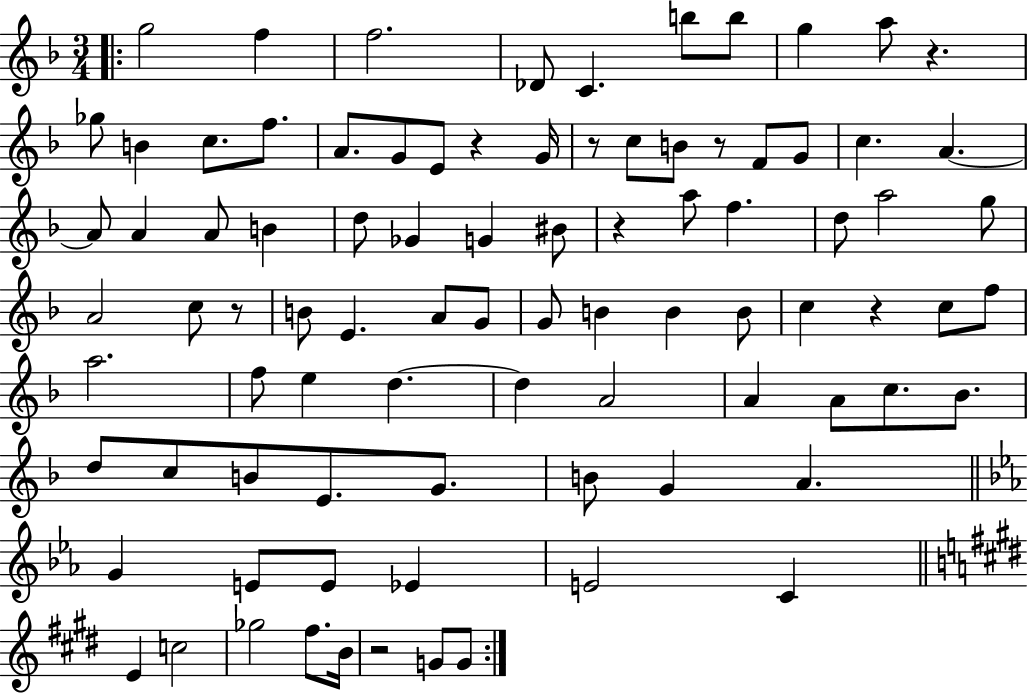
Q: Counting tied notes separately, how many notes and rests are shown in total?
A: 88